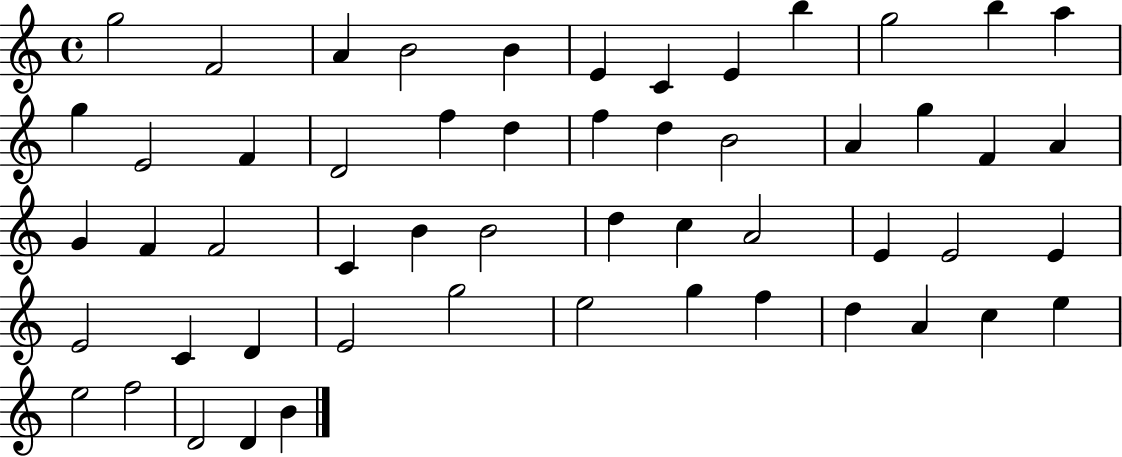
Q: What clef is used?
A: treble